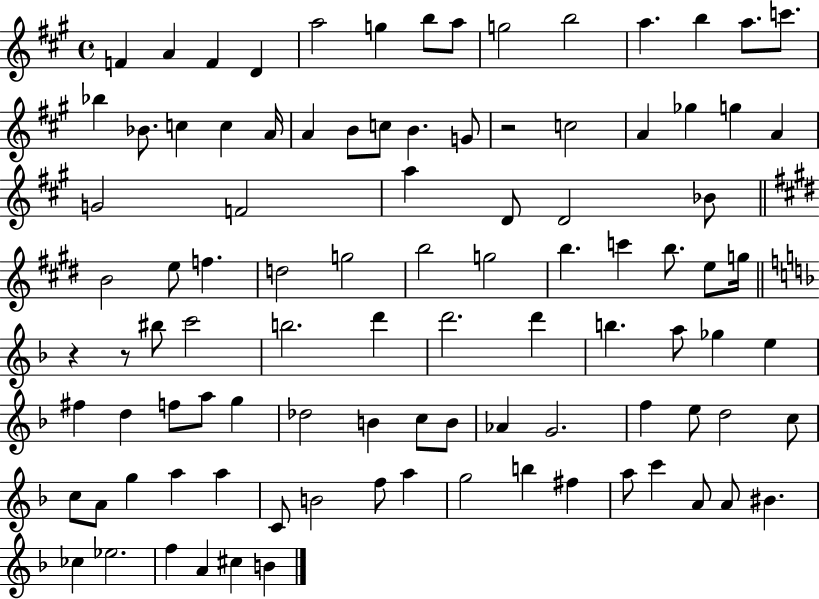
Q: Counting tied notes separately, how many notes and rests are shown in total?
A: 98